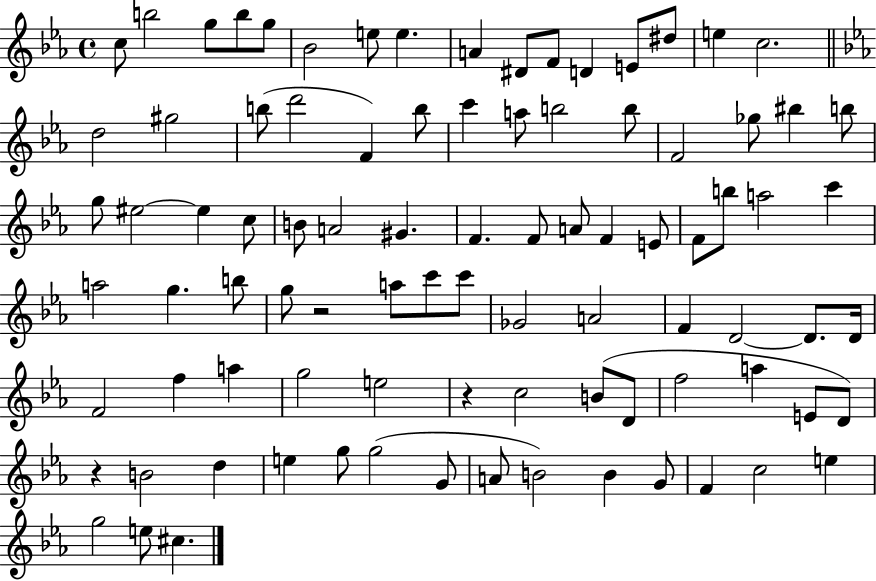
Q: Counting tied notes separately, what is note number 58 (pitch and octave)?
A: D4